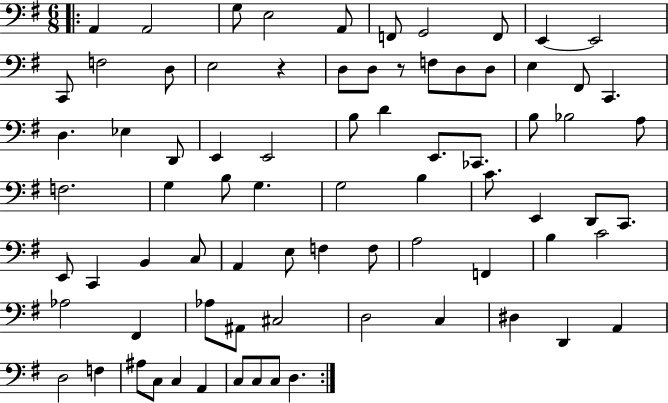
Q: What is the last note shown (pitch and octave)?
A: D3